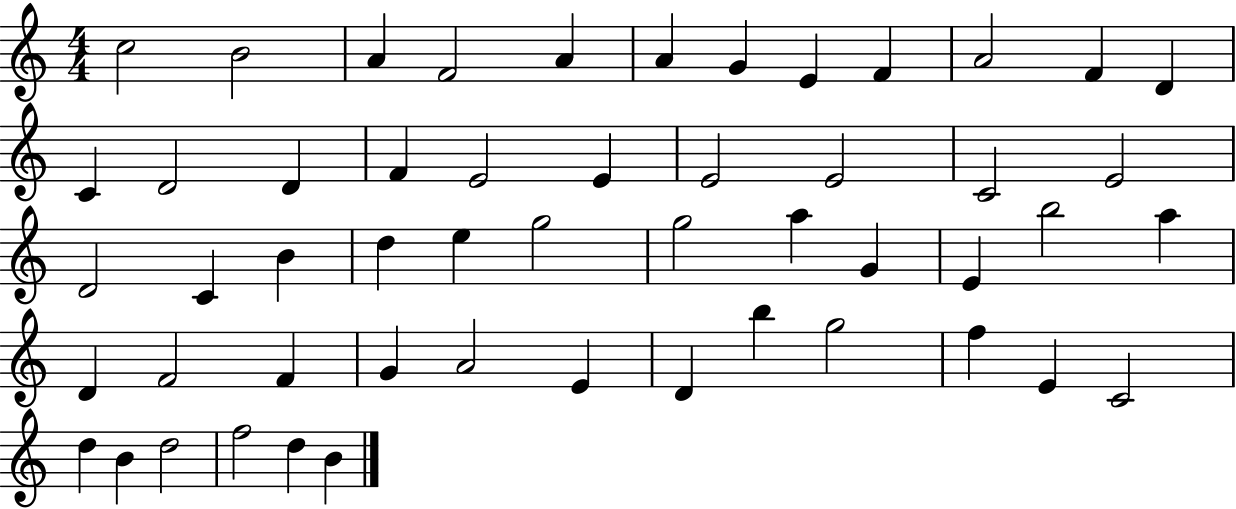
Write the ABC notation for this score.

X:1
T:
M:4/4
L:1/8
K:C
c4 B4 | A2 F4 A2 | A2 G2 E2 F2 | A4 F2 D2 |
C2 D4 D2 | F2 E4 E2 | E4 E4 | C4 E4 |
D4 C2 B2 | d2 e2 g4 | g4 a2 G2 | E2 b4 a2 |
D2 F4 F2 | G2 A4 E2 | D2 b2 g4 | f2 E2 C4 |
d2 B2 d4 | f4 d2 B2 |]